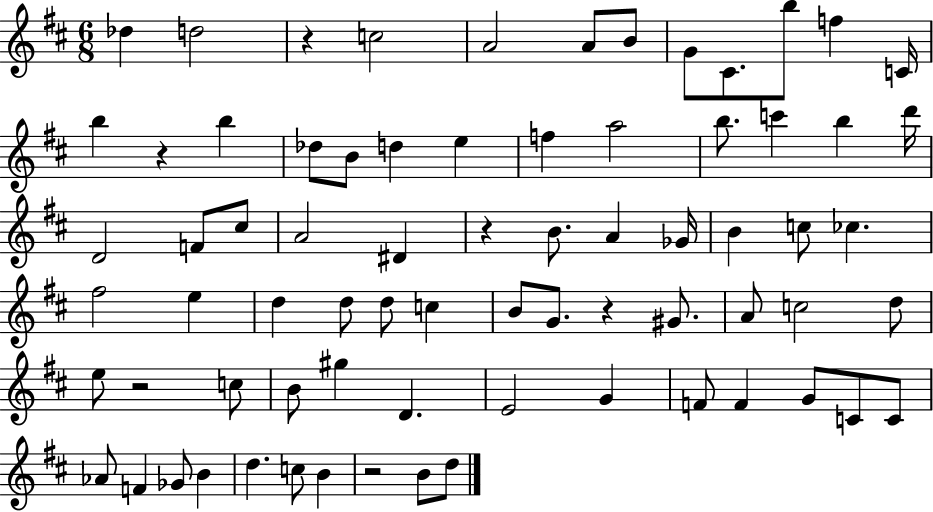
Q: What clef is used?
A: treble